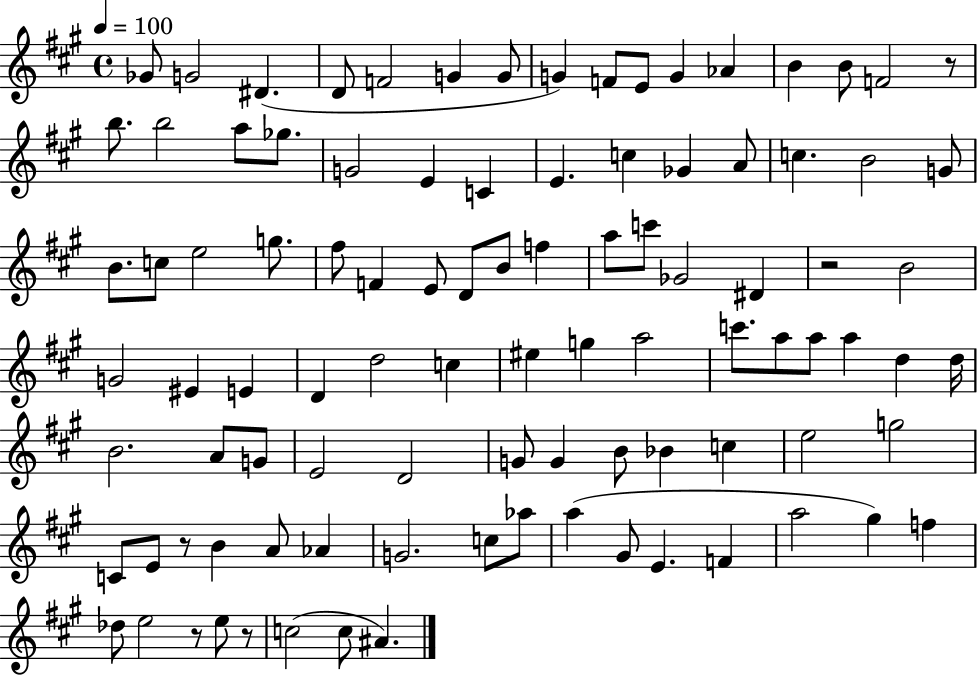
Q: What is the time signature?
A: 4/4